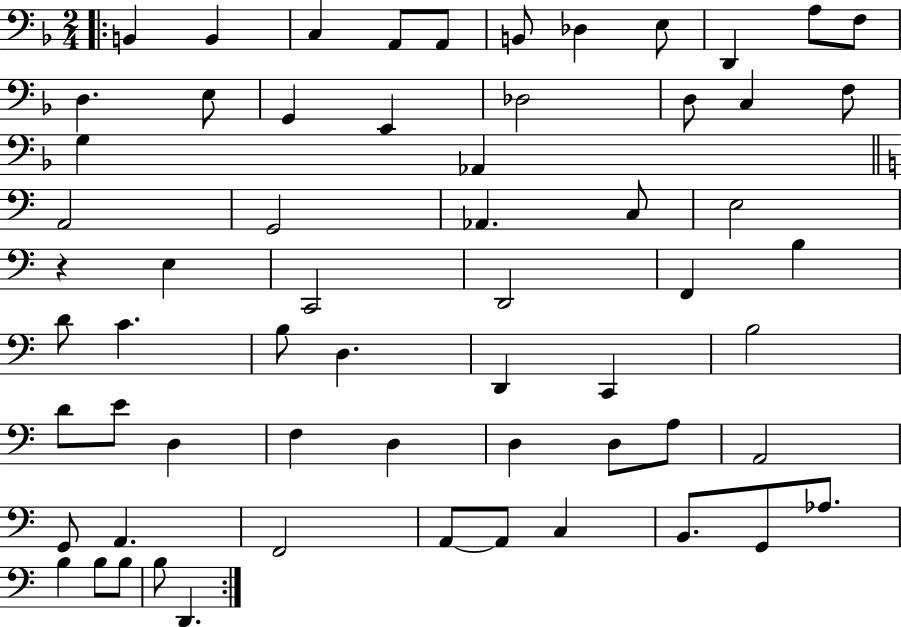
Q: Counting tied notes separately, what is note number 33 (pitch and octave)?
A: C4